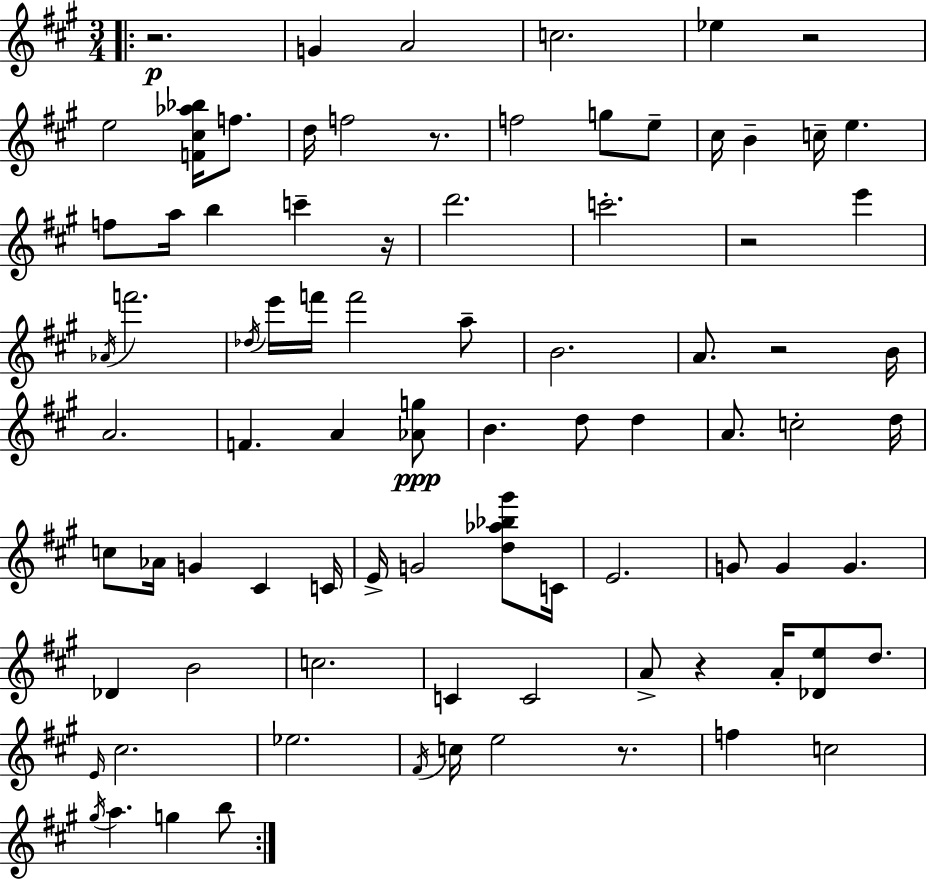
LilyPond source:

{
  \clef treble
  \numericTimeSignature
  \time 3/4
  \key a \major
  \repeat volta 2 { \bar ".|:" r2.\p | g'4 a'2 | c''2. | ees''4 r2 | \break e''2 <f' cis'' aes'' bes''>16 f''8. | d''16 f''2 r8. | f''2 g''8 e''8-- | cis''16 b'4-- c''16-- e''4. | \break f''8 a''16 b''4 c'''4-- r16 | d'''2. | c'''2.-. | r2 e'''4 | \break \acciaccatura { aes'16 } f'''2. | \acciaccatura { des''16 } e'''16 f'''16 f'''2 a''8-- | b'2. | a'8. r2 b'16 | \break a'2. | f'4. a'4 <aes' g''>8\ppp | b'4. d''8 d''4 | a'8. c''2-. d''16 | \break c''8 aes'16 g'4 cis'4 c'16 | e'16-> g'2 <d'' aes'' bes'' gis'''>8 c'16 | e'2. | g'8 g'4 g'4. | \break des'4 b'2 | c''2. | c'4 c'2 | a'8-> r4 a'16-. <des' e''>8 d''8. | \break \grace { e'16 } cis''2. | ees''2. | \acciaccatura { fis'16 } c''16 e''2 r8. | f''4 c''2 | \break \acciaccatura { gis''16 } a''4. g''4 b''8 | }
}